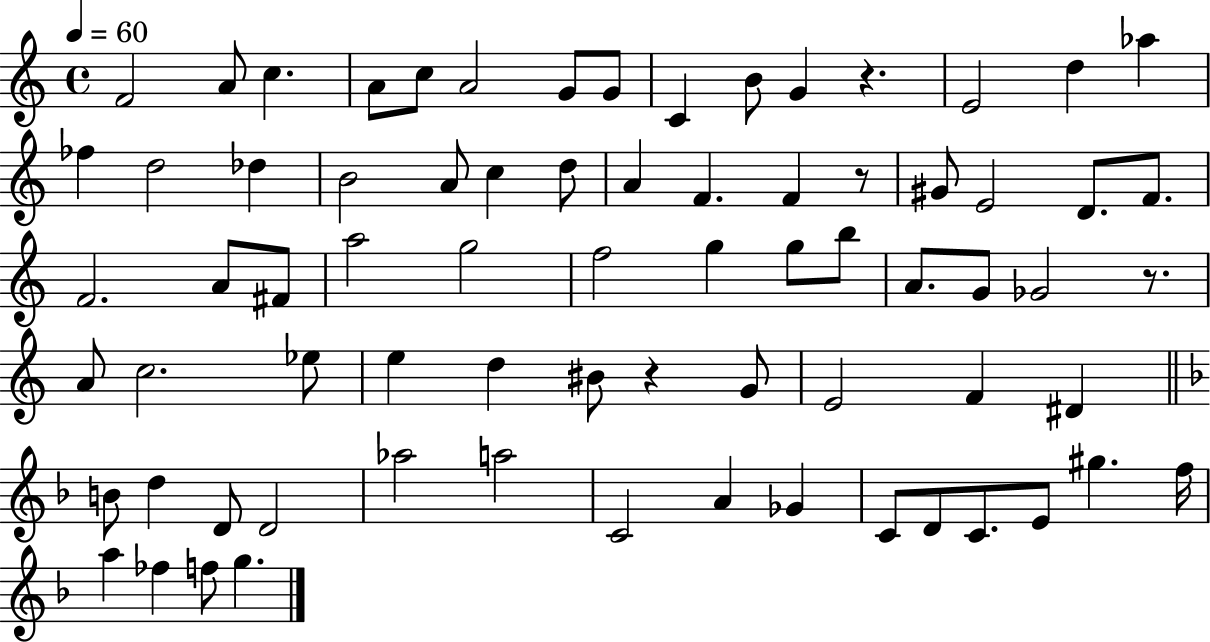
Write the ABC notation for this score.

X:1
T:
M:C
L:1/8
Q:1/4=60
K:C
F4 A c3 | A c A4 G G | C2 B G2 z3 | E4 d2 _a2 |
_f2 d4 _d2 | B4 A c2 d | A2 F3 F2 z | ^G E4 D3/2 F3/2 |
F6 A ^F | a4 g4 | f4 g2 g b | A3/2 G _G4 z3/2 |
A c6 _e | e2 d2 ^B z2 G | E4 F2 ^D2 ||
K:F
=B d2 D D4 | _a4 =a4 | C4 A2 _G2 | C D C3/2 E ^g3 f/2 |
a2 _f2 =f g3 |]